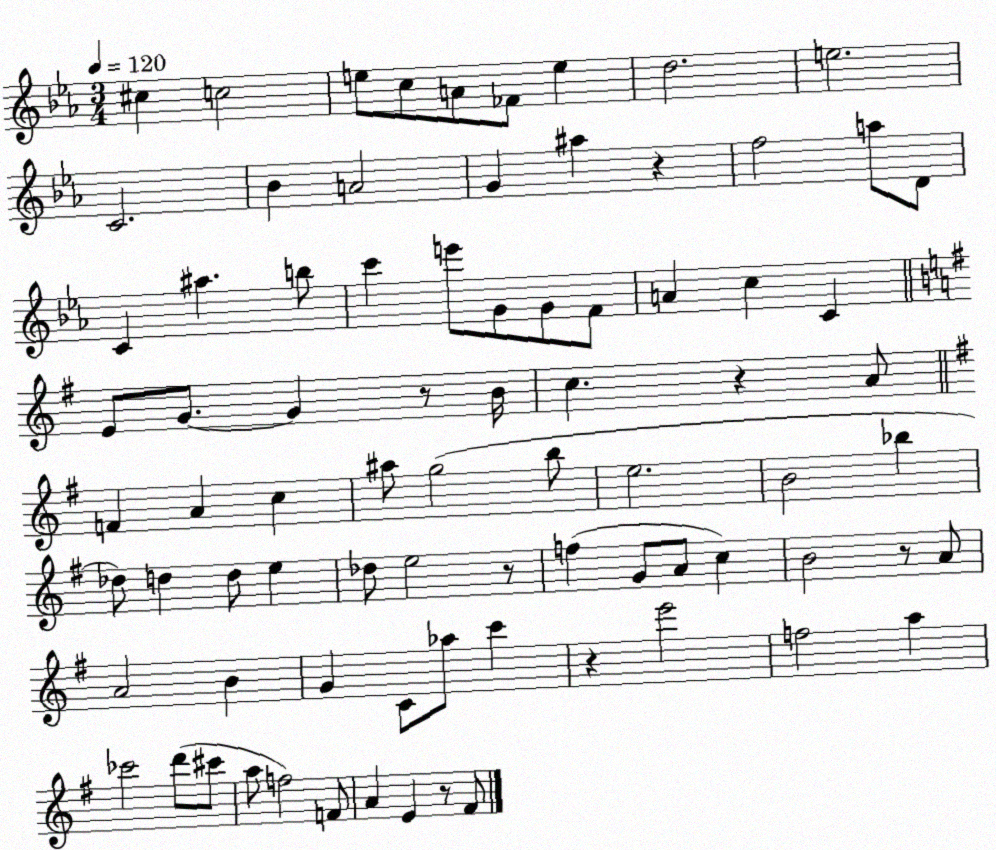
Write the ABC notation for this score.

X:1
T:
M:3/4
L:1/8
Q:1/4=120
K:Eb
^c2 =c4 | =e c =A _F =e2 | d6 | =e6 |
C6 | B2 =A4 | G2 ^a2 z2 | f4 =a D |
C2 ^a3 =b | c'2 =e' G G F | =A2 c2 C2 ||
K:Em
E G3/2- G2 z B/2 | c3 z2 A ||
K:G
=F2 A2 c2 | ^a (g4 b | e6 | B4 _b2 |
_d) =d2 =d e2 | _d e4 z | (=f2 G A c2) | B4 z A |
A4 B2 | G2 C _a c'2 | z2 e'4 | =f4 a2 |
_c'4 (d' ^c' | a =f4) =F | A2 E2 z F |]